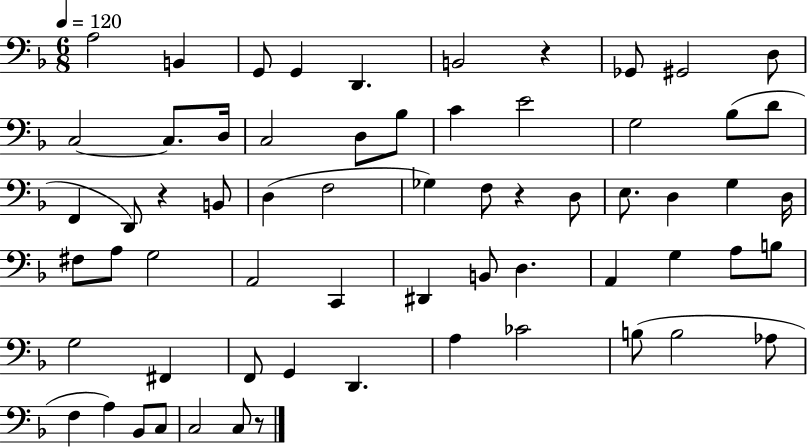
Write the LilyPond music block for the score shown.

{
  \clef bass
  \numericTimeSignature
  \time 6/8
  \key f \major
  \tempo 4 = 120
  a2 b,4 | g,8 g,4 d,4. | b,2 r4 | ges,8 gis,2 d8 | \break c2~ c8. d16 | c2 d8 bes8 | c'4 e'2 | g2 bes8( d'8 | \break f,4 d,8) r4 b,8 | d4( f2 | ges4) f8 r4 d8 | e8. d4 g4 d16 | \break fis8 a8 g2 | a,2 c,4 | dis,4 b,8 d4. | a,4 g4 a8 b8 | \break g2 fis,4 | f,8 g,4 d,4. | a4 ces'2 | b8( b2 aes8 | \break f4 a4) bes,8 c8 | c2 c8 r8 | \bar "|."
}